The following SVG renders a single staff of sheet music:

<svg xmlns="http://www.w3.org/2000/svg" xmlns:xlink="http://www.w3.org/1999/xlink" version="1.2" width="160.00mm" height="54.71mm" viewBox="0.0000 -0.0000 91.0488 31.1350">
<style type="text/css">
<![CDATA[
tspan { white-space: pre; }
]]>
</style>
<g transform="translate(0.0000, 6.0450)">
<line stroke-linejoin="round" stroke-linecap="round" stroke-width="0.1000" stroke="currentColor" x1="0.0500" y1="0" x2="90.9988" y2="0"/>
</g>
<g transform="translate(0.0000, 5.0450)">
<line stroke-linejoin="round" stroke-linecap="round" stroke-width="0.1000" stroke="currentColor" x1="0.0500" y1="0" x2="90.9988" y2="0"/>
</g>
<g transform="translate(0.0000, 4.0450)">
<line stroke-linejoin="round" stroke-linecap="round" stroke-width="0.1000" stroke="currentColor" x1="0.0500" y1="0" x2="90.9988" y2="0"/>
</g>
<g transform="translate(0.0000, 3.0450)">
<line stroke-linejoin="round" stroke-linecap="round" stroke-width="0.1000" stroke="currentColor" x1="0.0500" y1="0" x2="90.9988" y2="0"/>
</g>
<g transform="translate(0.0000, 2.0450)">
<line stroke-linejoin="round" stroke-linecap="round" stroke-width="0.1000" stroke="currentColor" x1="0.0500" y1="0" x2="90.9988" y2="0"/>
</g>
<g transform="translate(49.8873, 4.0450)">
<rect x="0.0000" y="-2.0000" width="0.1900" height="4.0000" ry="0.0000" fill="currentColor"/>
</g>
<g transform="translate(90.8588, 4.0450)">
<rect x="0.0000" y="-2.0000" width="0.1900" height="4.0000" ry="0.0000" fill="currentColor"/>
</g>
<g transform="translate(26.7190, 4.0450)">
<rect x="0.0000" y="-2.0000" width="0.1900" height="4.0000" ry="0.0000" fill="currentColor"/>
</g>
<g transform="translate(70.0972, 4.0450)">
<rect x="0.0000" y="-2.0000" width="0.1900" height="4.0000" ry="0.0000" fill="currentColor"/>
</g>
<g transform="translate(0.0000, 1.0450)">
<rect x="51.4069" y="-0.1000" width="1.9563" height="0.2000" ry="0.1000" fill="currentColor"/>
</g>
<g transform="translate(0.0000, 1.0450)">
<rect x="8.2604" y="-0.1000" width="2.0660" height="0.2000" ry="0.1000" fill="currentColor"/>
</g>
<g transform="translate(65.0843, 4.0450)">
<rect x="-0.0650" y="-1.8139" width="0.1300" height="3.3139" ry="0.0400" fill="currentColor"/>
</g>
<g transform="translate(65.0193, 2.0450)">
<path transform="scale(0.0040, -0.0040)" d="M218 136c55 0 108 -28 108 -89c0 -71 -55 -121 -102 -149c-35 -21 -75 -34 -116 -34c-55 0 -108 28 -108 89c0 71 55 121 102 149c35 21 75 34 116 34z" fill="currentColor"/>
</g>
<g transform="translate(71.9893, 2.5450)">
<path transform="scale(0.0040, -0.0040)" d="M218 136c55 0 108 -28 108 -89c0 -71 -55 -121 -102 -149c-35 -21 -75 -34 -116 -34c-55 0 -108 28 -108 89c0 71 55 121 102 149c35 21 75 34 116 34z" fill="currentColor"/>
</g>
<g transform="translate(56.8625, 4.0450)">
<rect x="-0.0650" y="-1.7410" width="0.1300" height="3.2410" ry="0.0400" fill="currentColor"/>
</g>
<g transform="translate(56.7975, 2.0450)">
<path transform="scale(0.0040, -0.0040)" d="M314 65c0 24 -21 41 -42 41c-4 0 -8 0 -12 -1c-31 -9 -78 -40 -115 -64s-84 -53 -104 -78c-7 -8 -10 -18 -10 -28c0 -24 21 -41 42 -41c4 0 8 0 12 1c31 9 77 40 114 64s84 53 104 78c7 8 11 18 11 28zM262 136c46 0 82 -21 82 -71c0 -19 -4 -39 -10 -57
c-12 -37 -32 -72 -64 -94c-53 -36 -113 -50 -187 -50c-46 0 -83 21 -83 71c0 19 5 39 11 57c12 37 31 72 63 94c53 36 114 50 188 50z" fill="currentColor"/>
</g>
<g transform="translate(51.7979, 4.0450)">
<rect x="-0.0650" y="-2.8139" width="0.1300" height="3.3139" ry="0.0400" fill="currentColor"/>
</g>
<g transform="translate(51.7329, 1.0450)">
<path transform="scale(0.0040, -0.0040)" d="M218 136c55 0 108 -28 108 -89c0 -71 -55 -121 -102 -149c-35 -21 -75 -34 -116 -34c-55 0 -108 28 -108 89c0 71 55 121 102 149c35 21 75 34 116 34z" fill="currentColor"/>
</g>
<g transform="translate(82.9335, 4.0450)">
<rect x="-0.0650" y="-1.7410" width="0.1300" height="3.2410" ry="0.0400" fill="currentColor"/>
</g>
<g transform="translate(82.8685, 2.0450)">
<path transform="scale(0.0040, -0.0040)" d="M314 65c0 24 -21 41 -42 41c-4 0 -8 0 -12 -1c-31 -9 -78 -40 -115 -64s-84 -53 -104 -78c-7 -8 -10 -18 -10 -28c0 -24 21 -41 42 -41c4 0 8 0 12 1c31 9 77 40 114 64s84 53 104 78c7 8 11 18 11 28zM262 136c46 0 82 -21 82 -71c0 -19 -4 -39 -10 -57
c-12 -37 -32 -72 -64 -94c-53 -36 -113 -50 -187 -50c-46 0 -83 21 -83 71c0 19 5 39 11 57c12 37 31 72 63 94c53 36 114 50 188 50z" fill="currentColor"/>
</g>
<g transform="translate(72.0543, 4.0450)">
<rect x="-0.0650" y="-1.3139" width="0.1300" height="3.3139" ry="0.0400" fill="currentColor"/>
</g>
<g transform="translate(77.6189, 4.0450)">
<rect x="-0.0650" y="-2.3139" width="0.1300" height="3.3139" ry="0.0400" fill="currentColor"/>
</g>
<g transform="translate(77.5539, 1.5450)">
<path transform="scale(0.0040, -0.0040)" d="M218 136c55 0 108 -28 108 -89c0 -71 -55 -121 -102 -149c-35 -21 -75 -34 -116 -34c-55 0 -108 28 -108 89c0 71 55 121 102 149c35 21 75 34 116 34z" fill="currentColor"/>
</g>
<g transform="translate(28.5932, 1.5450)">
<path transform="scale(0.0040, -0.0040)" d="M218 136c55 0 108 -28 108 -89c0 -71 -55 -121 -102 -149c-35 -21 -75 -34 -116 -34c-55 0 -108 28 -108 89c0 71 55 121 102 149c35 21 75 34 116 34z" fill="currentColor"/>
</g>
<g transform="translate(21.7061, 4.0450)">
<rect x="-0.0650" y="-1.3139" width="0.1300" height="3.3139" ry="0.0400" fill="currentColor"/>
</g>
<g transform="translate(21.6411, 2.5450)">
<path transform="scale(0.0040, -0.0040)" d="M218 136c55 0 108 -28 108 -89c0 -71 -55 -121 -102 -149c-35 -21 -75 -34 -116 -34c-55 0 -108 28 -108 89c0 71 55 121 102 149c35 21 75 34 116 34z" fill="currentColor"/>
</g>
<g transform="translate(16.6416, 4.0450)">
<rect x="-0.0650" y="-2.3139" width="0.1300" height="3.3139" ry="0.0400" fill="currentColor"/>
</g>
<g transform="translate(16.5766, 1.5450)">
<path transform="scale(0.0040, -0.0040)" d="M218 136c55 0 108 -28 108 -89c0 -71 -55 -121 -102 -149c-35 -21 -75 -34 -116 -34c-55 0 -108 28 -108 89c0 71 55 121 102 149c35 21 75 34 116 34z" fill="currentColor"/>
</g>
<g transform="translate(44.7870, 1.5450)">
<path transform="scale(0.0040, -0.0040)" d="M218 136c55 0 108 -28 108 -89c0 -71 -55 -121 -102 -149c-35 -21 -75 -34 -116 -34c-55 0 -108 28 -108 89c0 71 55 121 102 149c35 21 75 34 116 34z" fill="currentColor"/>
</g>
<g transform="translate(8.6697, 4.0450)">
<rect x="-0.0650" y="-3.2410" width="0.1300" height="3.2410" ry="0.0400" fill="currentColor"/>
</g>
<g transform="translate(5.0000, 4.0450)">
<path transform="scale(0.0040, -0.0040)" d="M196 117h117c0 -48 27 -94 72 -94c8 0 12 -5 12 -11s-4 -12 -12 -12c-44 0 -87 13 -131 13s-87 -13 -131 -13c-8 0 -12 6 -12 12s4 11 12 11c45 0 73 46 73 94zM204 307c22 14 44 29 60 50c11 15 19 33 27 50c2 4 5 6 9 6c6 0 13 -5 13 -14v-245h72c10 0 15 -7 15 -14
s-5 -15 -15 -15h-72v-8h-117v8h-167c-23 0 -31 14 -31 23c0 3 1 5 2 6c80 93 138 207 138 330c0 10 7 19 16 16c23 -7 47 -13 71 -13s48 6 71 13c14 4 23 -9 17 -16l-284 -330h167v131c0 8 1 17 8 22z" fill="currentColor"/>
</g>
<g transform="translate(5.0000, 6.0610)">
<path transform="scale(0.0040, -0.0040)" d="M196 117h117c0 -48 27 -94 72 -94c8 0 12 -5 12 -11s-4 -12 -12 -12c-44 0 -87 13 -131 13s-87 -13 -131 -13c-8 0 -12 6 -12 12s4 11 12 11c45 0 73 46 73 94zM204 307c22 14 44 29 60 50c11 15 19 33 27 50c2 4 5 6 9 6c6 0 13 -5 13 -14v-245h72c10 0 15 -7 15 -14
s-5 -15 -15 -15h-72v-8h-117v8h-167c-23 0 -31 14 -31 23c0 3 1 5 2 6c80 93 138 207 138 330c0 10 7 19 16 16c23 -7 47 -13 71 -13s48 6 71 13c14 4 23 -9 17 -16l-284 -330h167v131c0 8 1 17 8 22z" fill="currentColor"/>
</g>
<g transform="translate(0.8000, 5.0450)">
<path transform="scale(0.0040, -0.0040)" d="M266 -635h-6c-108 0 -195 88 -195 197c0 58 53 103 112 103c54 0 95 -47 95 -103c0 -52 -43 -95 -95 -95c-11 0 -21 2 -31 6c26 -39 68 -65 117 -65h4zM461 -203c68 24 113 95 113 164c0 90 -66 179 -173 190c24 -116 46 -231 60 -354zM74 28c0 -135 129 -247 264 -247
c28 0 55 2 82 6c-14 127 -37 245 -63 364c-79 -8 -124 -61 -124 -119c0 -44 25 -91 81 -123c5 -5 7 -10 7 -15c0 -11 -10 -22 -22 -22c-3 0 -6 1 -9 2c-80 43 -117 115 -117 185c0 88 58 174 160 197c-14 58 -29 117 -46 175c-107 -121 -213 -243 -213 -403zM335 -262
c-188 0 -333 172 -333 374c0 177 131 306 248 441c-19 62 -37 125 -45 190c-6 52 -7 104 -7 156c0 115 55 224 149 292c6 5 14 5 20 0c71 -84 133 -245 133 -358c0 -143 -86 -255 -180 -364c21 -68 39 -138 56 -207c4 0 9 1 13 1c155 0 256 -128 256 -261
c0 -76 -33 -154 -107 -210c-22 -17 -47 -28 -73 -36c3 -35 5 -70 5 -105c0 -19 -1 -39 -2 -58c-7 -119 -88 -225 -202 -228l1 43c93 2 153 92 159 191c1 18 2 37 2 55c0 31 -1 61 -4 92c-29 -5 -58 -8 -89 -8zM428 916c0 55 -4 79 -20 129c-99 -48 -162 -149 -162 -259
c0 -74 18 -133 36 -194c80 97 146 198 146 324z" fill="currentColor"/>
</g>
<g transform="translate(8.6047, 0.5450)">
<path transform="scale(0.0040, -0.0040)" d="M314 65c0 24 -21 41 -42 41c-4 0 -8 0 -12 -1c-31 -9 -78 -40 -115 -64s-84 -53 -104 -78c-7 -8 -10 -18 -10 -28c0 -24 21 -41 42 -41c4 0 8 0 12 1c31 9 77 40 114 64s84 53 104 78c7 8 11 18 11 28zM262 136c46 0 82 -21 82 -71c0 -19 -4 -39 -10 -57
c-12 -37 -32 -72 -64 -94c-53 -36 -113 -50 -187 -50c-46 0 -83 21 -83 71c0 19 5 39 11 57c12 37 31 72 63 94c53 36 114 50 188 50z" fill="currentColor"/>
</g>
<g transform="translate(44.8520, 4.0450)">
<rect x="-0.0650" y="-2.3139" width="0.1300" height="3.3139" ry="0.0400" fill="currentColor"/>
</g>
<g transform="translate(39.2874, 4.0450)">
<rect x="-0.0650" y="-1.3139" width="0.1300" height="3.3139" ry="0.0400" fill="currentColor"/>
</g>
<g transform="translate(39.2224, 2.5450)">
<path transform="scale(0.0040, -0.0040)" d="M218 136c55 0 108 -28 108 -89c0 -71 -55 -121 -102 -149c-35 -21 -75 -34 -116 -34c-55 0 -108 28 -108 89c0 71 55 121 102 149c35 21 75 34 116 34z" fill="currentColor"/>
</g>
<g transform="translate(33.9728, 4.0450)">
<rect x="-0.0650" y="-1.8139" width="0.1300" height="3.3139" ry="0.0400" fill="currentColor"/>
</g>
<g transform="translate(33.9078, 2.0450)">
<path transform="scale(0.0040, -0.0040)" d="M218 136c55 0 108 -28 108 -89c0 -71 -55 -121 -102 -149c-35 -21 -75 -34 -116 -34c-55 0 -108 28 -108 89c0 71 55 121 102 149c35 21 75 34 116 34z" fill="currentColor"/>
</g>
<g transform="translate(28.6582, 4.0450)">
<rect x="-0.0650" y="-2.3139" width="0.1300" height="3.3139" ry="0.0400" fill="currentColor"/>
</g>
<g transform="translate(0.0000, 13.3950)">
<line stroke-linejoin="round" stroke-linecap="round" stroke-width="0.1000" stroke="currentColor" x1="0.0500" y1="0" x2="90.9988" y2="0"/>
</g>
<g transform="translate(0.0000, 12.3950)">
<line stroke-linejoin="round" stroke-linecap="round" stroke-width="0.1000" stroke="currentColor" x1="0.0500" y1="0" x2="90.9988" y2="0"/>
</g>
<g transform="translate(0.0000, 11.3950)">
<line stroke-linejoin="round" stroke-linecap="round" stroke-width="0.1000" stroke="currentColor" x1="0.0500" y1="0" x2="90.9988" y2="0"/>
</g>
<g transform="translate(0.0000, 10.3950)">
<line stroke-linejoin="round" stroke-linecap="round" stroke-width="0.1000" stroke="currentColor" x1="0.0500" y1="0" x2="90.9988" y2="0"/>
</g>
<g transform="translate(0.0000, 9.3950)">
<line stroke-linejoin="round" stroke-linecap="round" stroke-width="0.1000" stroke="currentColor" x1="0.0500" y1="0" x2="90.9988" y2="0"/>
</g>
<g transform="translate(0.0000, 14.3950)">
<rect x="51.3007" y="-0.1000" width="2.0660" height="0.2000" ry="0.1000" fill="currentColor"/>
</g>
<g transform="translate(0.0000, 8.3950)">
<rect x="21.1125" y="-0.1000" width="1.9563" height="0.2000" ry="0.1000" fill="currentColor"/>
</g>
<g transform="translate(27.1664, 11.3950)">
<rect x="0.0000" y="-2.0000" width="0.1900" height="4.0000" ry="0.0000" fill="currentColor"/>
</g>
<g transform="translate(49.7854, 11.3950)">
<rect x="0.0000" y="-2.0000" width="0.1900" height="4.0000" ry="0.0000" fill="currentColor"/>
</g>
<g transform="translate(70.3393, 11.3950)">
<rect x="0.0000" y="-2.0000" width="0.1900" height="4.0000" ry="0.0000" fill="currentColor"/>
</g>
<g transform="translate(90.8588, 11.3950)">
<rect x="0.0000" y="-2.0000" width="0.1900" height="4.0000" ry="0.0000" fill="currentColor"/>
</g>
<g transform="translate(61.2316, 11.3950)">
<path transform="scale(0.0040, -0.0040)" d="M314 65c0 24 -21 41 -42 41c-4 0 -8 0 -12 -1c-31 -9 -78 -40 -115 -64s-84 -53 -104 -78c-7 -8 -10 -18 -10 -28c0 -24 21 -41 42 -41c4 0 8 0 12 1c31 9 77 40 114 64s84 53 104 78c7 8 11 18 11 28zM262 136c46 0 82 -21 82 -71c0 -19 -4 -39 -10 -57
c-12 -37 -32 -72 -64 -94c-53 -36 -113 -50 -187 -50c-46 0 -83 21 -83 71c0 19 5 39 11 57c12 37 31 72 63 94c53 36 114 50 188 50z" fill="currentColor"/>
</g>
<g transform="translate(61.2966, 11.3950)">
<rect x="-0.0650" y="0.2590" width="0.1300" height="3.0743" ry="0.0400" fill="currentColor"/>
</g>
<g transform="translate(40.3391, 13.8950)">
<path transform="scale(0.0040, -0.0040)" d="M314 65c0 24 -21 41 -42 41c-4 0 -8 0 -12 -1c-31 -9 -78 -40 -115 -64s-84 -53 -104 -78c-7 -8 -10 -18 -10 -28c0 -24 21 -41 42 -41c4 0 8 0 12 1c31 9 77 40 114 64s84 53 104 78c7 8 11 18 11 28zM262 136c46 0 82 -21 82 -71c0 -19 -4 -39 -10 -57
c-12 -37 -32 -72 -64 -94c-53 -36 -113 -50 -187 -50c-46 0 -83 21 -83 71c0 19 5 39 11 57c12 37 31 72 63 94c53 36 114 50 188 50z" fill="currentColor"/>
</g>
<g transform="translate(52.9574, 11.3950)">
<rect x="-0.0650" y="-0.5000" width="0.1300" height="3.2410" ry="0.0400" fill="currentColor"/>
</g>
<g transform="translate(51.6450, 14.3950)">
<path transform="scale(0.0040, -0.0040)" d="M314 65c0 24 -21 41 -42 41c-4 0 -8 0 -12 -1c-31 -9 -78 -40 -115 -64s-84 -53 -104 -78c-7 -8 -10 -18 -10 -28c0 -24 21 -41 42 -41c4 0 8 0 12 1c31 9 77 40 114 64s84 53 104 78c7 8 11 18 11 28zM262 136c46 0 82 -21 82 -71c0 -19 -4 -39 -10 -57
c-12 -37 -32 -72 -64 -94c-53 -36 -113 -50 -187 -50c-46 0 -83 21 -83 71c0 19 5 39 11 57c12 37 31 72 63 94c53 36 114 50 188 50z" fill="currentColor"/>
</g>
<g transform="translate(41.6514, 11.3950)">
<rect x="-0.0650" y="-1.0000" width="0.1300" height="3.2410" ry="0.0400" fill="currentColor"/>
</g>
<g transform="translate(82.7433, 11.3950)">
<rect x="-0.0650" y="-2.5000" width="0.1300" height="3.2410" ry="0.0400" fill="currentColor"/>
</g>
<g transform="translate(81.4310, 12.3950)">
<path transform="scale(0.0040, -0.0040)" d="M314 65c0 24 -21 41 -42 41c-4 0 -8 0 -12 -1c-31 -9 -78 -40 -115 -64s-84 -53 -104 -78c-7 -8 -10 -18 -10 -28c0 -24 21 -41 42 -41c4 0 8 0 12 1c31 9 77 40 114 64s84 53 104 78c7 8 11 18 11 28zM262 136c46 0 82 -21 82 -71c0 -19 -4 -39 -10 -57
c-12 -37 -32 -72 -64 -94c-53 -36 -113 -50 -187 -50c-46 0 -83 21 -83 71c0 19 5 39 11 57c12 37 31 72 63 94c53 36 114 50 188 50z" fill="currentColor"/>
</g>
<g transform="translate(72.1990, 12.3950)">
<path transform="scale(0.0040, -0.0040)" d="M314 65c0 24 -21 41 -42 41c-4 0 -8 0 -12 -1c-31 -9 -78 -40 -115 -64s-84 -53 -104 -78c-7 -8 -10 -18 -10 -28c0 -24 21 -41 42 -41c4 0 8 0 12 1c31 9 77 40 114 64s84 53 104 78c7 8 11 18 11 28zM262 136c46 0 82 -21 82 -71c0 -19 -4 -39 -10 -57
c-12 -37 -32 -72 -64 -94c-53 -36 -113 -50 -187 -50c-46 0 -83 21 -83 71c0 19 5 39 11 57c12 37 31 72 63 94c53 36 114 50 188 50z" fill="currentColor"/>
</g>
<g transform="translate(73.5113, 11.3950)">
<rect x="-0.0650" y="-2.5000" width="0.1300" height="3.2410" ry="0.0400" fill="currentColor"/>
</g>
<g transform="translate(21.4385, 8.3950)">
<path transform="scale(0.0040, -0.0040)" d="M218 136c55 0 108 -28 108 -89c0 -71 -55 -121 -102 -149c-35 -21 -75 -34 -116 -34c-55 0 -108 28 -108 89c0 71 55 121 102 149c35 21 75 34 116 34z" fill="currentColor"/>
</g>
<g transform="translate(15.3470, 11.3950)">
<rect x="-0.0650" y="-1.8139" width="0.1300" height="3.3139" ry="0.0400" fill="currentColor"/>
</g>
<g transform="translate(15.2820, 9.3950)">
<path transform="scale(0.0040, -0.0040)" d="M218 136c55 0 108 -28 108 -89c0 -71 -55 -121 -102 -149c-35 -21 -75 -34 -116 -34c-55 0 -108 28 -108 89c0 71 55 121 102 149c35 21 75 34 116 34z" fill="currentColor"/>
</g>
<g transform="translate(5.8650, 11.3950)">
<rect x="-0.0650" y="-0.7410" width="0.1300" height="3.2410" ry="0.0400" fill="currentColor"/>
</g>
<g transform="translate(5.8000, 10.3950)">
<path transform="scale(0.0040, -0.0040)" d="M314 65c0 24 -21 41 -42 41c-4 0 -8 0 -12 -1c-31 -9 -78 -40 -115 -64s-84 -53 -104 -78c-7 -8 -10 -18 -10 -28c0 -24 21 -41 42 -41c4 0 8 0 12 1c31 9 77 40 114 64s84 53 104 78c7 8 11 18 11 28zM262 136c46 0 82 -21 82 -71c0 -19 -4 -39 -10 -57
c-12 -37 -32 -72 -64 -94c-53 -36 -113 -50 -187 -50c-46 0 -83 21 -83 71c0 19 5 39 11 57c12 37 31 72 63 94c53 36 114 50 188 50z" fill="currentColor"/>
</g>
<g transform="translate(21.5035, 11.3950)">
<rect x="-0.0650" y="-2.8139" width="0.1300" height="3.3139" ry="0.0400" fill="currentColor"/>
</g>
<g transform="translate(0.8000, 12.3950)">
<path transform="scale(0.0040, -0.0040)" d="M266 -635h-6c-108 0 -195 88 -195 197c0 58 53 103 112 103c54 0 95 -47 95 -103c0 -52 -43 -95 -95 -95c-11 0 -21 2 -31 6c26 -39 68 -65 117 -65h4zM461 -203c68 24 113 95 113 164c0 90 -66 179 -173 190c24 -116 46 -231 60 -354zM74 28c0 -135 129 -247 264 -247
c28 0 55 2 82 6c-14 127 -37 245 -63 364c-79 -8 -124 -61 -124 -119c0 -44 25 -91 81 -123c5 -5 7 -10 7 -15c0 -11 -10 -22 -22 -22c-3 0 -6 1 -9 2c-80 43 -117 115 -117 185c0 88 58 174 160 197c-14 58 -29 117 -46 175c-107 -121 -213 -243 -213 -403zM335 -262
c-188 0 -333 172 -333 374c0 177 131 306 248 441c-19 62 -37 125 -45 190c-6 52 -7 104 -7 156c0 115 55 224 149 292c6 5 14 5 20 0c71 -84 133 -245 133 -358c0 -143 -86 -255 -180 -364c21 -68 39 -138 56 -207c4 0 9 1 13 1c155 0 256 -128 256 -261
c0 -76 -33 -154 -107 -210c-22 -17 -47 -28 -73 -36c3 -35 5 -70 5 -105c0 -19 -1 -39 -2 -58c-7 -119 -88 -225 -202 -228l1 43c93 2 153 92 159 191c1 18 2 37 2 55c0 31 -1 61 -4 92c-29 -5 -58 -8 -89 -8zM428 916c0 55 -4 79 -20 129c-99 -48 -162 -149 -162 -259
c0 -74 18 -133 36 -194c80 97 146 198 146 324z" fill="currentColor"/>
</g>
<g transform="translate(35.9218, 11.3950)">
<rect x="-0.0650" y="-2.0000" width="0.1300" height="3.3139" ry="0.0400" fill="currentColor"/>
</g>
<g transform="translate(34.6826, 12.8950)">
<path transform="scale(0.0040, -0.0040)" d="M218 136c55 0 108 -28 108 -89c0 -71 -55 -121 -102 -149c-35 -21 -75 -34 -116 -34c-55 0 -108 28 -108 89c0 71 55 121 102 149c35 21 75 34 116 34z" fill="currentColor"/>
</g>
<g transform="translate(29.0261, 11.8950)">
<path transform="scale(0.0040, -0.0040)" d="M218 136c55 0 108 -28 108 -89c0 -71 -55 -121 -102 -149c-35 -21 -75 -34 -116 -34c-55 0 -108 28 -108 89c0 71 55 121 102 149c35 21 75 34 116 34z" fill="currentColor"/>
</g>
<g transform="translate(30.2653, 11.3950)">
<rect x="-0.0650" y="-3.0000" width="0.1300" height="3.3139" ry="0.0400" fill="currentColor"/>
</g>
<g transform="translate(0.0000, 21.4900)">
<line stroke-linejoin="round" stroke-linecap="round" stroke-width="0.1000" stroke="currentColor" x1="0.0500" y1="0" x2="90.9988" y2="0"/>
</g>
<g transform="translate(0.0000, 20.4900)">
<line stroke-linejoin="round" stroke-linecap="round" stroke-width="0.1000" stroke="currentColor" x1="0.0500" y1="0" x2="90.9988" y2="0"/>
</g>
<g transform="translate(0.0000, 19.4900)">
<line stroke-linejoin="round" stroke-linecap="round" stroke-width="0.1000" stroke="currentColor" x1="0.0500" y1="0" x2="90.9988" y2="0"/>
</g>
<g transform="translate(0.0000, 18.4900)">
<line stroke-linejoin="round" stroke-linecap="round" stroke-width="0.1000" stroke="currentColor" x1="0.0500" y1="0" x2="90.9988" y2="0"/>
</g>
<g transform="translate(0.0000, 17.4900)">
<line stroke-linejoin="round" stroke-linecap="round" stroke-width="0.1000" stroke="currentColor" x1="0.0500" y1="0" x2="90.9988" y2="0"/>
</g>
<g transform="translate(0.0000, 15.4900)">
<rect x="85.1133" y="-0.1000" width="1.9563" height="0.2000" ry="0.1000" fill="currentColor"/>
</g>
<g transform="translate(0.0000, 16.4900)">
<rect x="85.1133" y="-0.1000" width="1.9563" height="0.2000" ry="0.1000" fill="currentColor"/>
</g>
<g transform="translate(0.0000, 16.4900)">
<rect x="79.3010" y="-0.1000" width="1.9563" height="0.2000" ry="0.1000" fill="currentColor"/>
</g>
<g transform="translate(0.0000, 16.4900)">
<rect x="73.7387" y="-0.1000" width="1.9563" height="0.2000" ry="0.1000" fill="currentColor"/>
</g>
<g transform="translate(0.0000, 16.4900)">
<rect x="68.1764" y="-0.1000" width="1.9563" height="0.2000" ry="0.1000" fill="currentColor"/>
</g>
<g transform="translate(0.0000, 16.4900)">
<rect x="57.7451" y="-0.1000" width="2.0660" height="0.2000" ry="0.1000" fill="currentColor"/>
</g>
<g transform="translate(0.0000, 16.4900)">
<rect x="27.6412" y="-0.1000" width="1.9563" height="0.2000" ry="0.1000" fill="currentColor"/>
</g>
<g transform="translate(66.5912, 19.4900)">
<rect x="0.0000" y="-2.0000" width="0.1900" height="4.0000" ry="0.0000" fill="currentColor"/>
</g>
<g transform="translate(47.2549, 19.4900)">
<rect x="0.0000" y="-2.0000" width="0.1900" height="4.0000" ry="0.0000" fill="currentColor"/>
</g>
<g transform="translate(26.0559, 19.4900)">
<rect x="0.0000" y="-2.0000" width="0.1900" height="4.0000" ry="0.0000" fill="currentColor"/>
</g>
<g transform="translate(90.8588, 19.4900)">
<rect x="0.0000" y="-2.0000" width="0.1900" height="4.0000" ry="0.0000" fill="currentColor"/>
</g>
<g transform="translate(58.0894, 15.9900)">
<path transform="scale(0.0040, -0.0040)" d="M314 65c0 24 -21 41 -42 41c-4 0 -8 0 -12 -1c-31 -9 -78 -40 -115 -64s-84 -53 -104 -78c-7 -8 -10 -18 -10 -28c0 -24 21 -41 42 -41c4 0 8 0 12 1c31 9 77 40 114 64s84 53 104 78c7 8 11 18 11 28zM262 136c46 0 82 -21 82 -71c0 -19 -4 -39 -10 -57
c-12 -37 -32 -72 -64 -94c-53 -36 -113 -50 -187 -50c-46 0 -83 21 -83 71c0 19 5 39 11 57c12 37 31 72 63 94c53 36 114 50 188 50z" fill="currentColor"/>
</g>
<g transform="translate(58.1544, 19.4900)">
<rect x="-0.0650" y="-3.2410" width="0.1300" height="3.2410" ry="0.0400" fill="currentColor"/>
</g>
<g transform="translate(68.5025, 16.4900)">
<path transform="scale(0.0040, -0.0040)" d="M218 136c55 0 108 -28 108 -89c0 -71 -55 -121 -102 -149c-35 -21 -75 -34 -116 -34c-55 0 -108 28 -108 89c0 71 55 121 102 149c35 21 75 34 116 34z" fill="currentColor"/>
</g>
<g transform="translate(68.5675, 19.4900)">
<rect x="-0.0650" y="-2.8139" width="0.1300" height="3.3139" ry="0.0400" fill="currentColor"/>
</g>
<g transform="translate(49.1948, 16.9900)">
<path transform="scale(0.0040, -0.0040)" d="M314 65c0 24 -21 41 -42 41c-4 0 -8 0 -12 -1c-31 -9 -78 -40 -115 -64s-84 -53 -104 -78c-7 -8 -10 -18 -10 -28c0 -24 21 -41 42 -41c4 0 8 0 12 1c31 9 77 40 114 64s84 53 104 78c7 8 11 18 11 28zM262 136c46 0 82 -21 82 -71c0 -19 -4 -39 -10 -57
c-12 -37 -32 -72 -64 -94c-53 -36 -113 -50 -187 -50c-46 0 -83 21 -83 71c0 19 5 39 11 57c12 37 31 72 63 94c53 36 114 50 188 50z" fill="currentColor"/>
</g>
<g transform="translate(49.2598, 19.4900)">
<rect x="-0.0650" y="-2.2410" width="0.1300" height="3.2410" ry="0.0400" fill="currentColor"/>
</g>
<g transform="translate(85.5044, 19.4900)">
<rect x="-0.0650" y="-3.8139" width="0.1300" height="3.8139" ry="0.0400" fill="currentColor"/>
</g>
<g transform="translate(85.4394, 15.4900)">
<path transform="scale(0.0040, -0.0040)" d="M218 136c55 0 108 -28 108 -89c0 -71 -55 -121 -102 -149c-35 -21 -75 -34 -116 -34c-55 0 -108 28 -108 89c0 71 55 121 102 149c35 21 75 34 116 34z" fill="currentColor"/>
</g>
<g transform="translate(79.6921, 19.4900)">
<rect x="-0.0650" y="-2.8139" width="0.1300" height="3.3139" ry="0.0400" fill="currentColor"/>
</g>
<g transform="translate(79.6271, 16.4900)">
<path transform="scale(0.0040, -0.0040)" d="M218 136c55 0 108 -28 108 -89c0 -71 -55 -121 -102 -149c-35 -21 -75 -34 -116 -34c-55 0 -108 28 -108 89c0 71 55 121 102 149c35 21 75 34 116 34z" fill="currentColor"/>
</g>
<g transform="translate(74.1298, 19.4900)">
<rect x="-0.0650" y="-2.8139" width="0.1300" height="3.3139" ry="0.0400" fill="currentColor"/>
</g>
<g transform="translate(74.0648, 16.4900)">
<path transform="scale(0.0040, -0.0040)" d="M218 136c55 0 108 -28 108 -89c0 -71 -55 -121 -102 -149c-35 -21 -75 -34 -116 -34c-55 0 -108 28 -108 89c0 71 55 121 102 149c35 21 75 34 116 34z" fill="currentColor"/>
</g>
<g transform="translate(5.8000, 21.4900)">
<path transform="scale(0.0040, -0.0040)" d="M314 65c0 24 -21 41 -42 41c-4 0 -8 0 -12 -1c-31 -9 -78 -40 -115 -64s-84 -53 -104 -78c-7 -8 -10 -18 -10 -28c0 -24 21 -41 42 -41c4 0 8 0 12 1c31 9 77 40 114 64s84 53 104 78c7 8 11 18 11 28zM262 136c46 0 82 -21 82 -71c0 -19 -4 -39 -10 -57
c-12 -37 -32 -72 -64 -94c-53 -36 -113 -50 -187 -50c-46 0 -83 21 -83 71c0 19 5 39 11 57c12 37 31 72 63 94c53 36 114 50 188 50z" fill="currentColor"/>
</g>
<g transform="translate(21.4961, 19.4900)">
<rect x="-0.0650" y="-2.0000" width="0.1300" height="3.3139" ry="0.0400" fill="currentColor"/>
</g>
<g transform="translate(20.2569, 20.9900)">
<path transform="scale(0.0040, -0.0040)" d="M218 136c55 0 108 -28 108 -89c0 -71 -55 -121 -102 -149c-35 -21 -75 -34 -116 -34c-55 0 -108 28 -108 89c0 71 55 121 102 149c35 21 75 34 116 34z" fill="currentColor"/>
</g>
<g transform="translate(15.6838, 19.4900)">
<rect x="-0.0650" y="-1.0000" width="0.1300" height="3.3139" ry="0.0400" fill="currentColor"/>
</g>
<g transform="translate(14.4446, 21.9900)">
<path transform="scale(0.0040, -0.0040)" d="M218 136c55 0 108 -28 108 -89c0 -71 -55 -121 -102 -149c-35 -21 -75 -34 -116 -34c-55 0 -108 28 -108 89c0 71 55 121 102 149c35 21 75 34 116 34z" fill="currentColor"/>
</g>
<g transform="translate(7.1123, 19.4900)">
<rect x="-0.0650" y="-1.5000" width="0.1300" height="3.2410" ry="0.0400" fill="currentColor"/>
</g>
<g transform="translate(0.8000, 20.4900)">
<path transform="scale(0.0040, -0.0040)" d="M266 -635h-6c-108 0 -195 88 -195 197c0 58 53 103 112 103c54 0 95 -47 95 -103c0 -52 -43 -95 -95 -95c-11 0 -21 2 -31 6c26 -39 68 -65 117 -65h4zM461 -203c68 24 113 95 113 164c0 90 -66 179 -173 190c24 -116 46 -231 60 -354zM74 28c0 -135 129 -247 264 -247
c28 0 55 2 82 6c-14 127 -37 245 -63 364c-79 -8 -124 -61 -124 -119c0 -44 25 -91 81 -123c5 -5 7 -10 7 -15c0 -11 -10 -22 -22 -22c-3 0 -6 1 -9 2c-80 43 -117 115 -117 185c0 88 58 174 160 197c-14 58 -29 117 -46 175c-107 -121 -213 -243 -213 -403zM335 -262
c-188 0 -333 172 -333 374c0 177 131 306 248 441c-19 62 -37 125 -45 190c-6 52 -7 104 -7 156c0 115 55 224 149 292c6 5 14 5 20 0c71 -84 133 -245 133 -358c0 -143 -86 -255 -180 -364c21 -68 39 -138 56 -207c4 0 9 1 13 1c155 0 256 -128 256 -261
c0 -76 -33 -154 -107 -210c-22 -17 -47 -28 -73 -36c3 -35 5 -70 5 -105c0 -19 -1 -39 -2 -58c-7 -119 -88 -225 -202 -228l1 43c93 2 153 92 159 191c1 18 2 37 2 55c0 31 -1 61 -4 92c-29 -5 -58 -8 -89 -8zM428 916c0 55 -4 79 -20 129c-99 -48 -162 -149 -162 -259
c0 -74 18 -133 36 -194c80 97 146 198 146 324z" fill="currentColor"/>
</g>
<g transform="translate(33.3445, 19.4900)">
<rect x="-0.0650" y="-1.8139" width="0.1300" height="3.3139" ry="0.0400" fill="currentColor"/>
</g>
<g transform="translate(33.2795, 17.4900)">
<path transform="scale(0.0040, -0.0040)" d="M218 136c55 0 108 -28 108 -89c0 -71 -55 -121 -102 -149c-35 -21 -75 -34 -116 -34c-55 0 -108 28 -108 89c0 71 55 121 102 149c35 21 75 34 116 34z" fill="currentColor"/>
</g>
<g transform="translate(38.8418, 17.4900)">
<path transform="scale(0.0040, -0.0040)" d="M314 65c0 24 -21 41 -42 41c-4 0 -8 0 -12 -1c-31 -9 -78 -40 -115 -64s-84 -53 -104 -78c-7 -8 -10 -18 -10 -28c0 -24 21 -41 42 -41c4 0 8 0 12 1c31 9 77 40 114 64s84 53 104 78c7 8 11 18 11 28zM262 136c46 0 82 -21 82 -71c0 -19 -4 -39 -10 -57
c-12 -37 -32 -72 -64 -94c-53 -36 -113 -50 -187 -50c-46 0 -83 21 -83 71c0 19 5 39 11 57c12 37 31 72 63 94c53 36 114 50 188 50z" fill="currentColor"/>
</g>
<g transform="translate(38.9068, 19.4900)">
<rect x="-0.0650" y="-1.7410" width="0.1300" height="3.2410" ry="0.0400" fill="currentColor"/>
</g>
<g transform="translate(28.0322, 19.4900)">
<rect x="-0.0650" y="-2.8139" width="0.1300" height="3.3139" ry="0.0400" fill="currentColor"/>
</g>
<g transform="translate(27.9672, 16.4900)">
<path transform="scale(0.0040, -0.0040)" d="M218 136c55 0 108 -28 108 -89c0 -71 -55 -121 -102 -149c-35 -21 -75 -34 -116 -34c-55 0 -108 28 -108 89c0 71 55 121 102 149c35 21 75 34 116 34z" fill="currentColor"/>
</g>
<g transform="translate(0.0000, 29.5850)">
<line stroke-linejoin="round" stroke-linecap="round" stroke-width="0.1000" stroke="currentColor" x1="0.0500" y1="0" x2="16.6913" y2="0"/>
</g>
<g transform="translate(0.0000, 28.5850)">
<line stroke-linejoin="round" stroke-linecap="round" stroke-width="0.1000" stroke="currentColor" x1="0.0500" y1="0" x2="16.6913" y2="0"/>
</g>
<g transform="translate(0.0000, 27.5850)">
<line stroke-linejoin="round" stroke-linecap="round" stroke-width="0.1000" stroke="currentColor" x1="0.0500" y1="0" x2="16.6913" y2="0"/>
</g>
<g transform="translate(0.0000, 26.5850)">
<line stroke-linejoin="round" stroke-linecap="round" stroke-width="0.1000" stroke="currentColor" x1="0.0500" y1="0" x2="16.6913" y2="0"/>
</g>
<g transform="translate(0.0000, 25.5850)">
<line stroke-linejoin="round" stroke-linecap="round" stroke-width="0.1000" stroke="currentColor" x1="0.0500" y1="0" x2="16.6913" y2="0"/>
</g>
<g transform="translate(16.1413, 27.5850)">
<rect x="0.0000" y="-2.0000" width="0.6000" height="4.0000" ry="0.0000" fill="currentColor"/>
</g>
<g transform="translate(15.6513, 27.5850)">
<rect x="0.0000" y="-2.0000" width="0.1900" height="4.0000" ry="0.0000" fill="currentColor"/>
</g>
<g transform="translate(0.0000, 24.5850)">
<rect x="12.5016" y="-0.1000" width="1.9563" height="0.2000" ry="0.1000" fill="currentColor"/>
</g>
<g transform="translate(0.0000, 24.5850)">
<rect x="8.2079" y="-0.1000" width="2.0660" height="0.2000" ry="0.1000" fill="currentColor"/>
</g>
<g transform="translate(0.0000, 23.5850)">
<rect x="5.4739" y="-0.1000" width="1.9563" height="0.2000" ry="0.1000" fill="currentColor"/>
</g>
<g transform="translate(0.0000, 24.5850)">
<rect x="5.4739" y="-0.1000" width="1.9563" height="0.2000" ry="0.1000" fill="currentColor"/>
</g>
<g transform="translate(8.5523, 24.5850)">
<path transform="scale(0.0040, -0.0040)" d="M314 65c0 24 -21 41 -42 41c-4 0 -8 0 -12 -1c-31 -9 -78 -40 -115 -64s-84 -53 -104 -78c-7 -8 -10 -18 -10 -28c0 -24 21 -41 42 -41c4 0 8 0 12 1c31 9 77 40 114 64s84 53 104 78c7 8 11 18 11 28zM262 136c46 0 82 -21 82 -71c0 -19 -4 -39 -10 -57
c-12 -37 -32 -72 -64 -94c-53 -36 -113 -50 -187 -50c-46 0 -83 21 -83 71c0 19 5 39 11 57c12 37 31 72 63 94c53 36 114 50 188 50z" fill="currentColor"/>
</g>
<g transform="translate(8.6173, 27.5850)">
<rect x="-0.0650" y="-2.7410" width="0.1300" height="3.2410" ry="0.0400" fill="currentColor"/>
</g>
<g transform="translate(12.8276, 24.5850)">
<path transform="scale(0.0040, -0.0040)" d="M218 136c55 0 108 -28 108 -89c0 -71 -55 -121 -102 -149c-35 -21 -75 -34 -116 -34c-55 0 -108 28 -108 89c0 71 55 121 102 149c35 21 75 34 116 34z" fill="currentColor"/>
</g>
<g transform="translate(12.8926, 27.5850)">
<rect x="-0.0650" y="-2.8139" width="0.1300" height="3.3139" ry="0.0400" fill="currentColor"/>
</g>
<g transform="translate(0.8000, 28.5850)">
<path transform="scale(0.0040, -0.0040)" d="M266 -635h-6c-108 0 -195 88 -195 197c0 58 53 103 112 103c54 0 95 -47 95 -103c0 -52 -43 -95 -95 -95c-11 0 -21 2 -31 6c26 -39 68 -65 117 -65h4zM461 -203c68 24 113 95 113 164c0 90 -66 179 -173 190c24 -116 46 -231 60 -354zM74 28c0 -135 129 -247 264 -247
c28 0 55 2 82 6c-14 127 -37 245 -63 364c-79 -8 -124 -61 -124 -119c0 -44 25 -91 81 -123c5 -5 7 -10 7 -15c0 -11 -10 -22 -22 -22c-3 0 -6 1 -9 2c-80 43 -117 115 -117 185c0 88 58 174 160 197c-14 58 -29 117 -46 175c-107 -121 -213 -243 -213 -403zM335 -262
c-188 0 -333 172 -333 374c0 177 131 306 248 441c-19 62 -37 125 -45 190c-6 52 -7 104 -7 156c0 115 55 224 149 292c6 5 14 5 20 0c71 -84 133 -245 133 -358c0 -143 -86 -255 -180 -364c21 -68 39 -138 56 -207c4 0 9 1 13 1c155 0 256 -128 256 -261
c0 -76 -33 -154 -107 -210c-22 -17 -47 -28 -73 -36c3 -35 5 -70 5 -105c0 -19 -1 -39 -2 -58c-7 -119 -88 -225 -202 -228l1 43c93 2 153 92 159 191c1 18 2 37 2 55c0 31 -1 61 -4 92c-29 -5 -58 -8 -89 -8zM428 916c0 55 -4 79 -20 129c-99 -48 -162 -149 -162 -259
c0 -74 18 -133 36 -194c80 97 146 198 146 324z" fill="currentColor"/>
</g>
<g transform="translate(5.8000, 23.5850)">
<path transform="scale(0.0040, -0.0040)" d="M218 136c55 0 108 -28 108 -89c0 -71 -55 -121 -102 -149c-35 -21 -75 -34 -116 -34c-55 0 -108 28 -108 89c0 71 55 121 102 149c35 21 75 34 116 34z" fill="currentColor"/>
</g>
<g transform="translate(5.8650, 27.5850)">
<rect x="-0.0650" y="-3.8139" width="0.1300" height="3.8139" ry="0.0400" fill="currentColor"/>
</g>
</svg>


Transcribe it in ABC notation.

X:1
T:
M:4/4
L:1/8
K:C
b4 g2 e2 | g2 f2 e2 g2 | a2 f4 f2 | e2 g2 f4 |
d4 f2 a2 | A2 F2 D4 | C4 B4 | G4 G4 |
E4 D2 F2 | a2 f2 f4 | g4 b4 | a2 a2 a2 c'2 |
c'2 a4 a2 |]